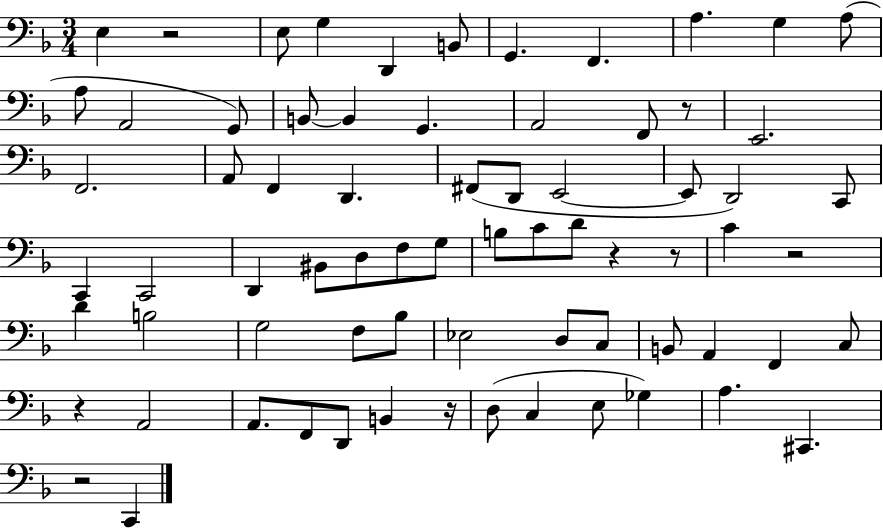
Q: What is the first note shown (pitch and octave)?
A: E3